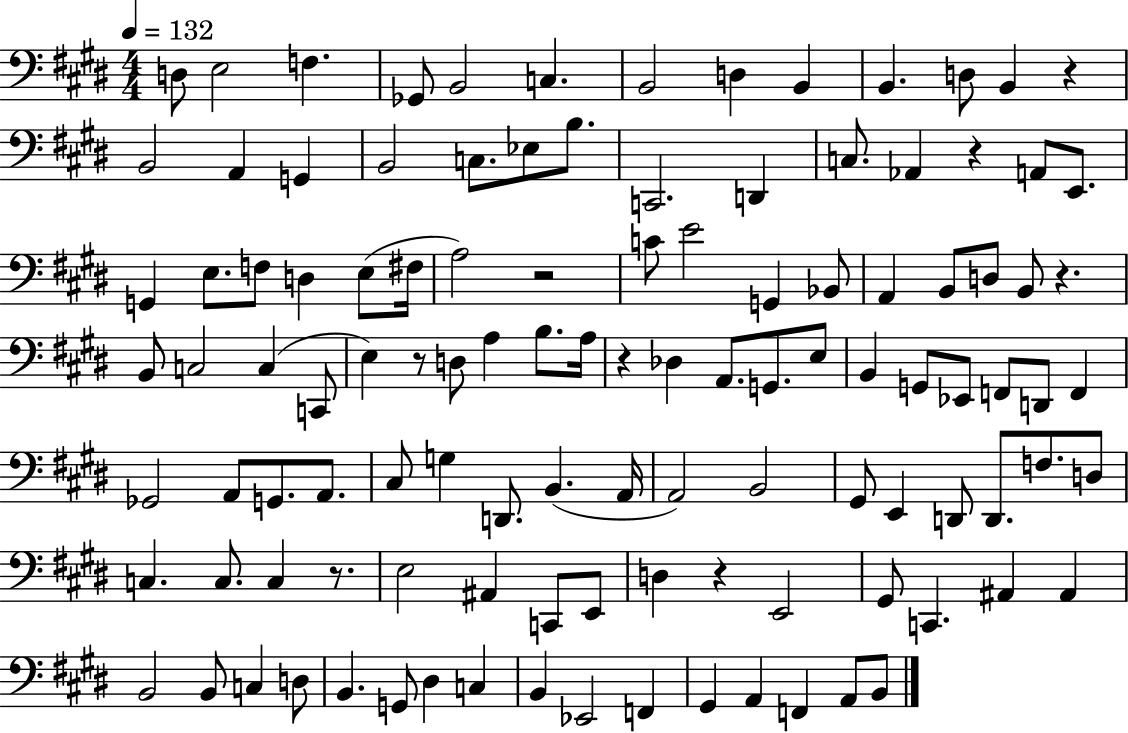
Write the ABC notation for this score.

X:1
T:
M:4/4
L:1/8
Q:1/4=132
K:E clef=bass
=D, E,4 =F,3 | _G,, B,,4 =C,3 | B,,4 =D,2 B,,2 | B,,3 =D, B,,2 z2 |
B,,4 A,,2 =G,,2 | B,,4 =C,3/2 _E, B,3/2 | =C,,6 =D,,2 | =C,3/2 _A,,2 z2 =A,, E,,3/2 |
=G,,2 E,3/2 =F, =D,2 (E, ^F,/2 | A,4) z4 | =C E4 =G,,2 _B,, | A,,2 B,, =D, B,, z3 |
B,, =C,4 (=C,2 =C,, | E,2) z =D, A,2 B,3/2 A,/2 | z2 _D,2 A,,3/2 =G,,3/2 E, | B,,2 =G,, _E,, =F,, =D,, =F,,2 |
_G,,4 A,, =G,,3/2 A,,3/2 | C, =G,2 =D,,3/2 (B,,3 A,,/2 | A,,4) B,,4 | G,, E,,2 =D,, =D,,3/2 =F,3/2 =D, |
=C,3 =C,3/2 =C,2 z3/2 | E,4 ^A,,2 =C,, E,, | =D,2 z2 E,,4 | G,, =C,,3 ^A,,2 ^A,,2 |
B,,4 B,, =C,2 =D, | B,,3 =G,, D,2 =C,2 | B,,2 _E,,4 =F,,2 | G,,2 A,,2 =F,,2 A,, B,, |]